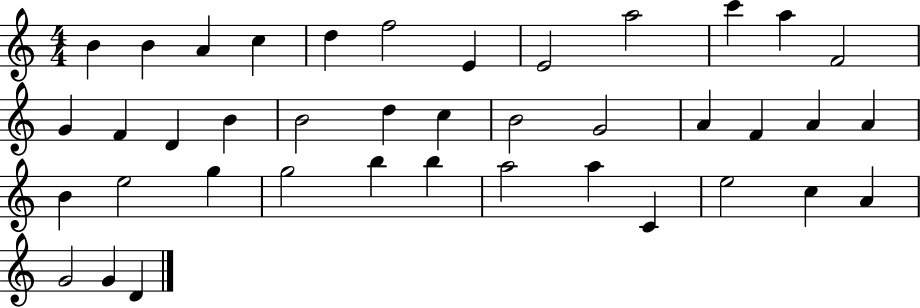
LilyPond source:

{
  \clef treble
  \numericTimeSignature
  \time 4/4
  \key c \major
  b'4 b'4 a'4 c''4 | d''4 f''2 e'4 | e'2 a''2 | c'''4 a''4 f'2 | \break g'4 f'4 d'4 b'4 | b'2 d''4 c''4 | b'2 g'2 | a'4 f'4 a'4 a'4 | \break b'4 e''2 g''4 | g''2 b''4 b''4 | a''2 a''4 c'4 | e''2 c''4 a'4 | \break g'2 g'4 d'4 | \bar "|."
}